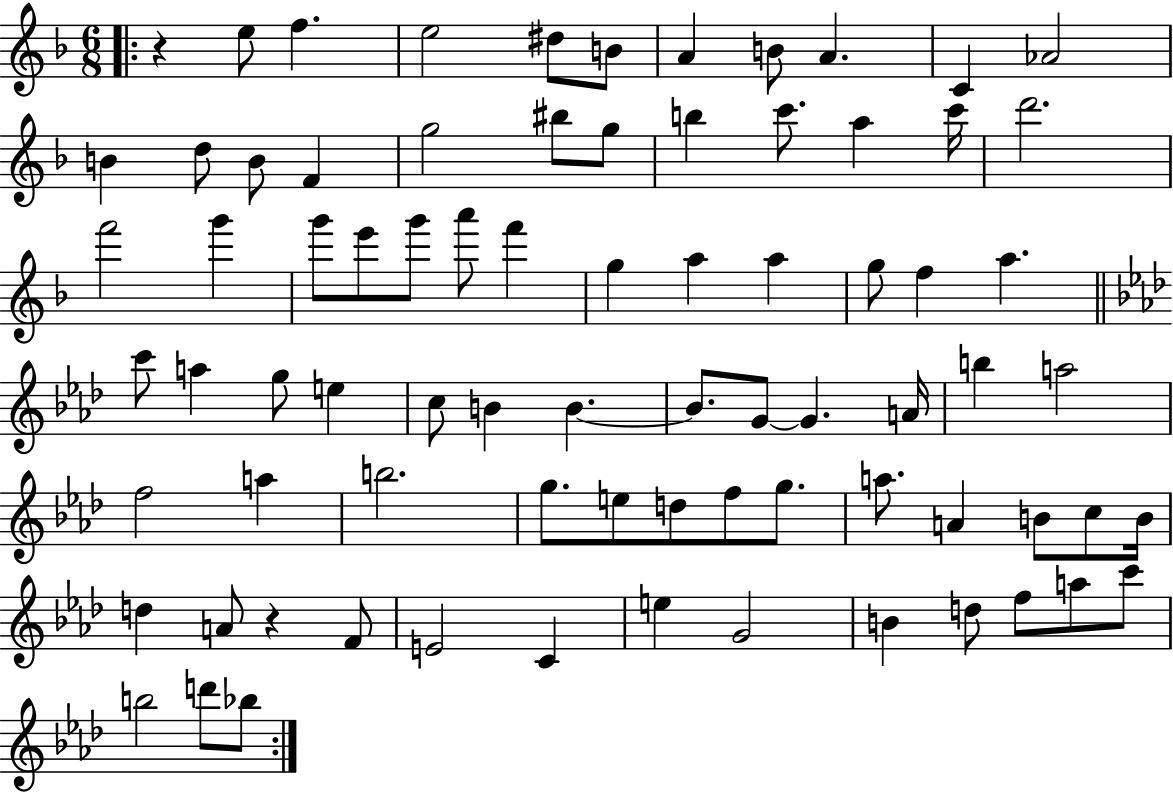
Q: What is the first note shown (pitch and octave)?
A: E5